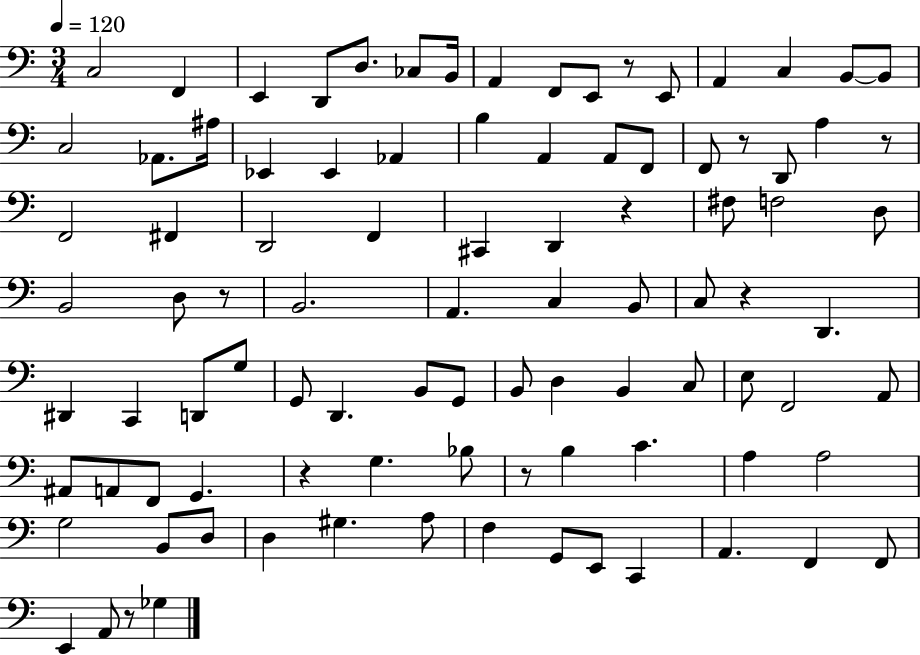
{
  \clef bass
  \numericTimeSignature
  \time 3/4
  \key c \major
  \tempo 4 = 120
  c2 f,4 | e,4 d,8 d8. ces8 b,16 | a,4 f,8 e,8 r8 e,8 | a,4 c4 b,8~ b,8 | \break c2 aes,8. ais16 | ees,4 ees,4 aes,4 | b4 a,4 a,8 f,8 | f,8 r8 d,8 a4 r8 | \break f,2 fis,4 | d,2 f,4 | cis,4 d,4 r4 | fis8 f2 d8 | \break b,2 d8 r8 | b,2. | a,4. c4 b,8 | c8 r4 d,4. | \break dis,4 c,4 d,8 g8 | g,8 d,4. b,8 g,8 | b,8 d4 b,4 c8 | e8 f,2 a,8 | \break ais,8 a,8 f,8 g,4. | r4 g4. bes8 | r8 b4 c'4. | a4 a2 | \break g2 b,8 d8 | d4 gis4. a8 | f4 g,8 e,8 c,4 | a,4. f,4 f,8 | \break e,4 a,8 r8 ges4 | \bar "|."
}